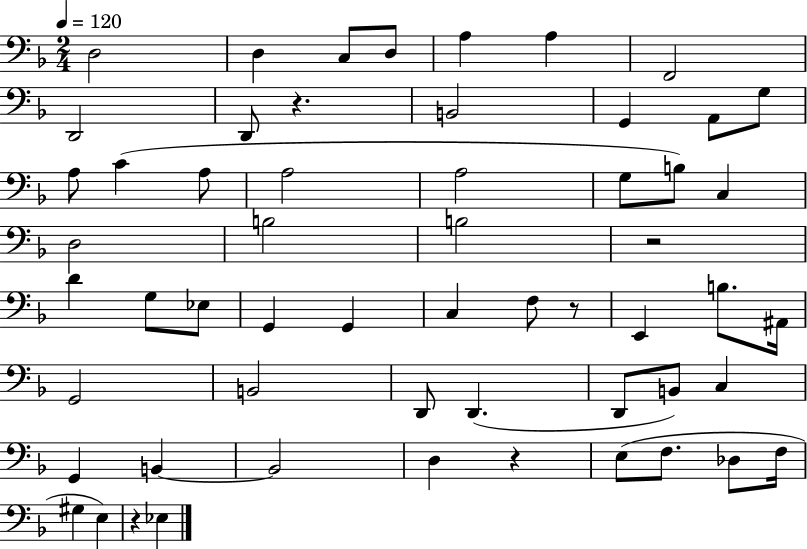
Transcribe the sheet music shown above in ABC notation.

X:1
T:
M:2/4
L:1/8
Q:1/4=120
K:F clef=bass
D,4 | D,2 C, D, | A,2 A,2 | F,,4 |
D,,4 | D,, z3 | =B,,4 | G,,2 A,, G, |
A, (C2 A, | A,4 | A,4 | G, =B,) C,2 |
D,4 | =B,4 | =B,4 | z4 |
D2 G, _E, | G,,2 G,,2 | C,2 F, z | E,,2 =B,3/2 ^A,,/2 |
G,,4 | =B,,4 | D,, (D,,3 | D,, =B,,) C,2 |
G,,2 =B,,2- | =B,,4 | D,2 z2 | (E, F,3/2 _D, F,/2 |
^G,2 E,2) | z2 _E,2 |]